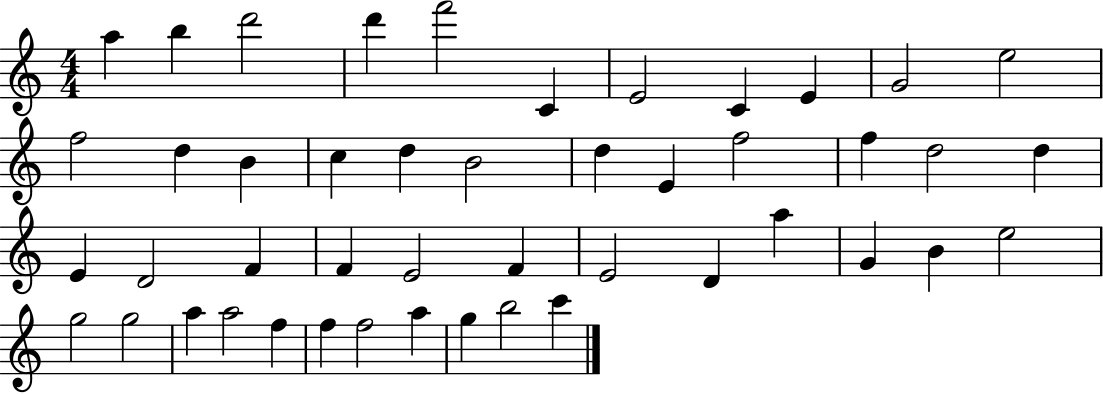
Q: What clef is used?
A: treble